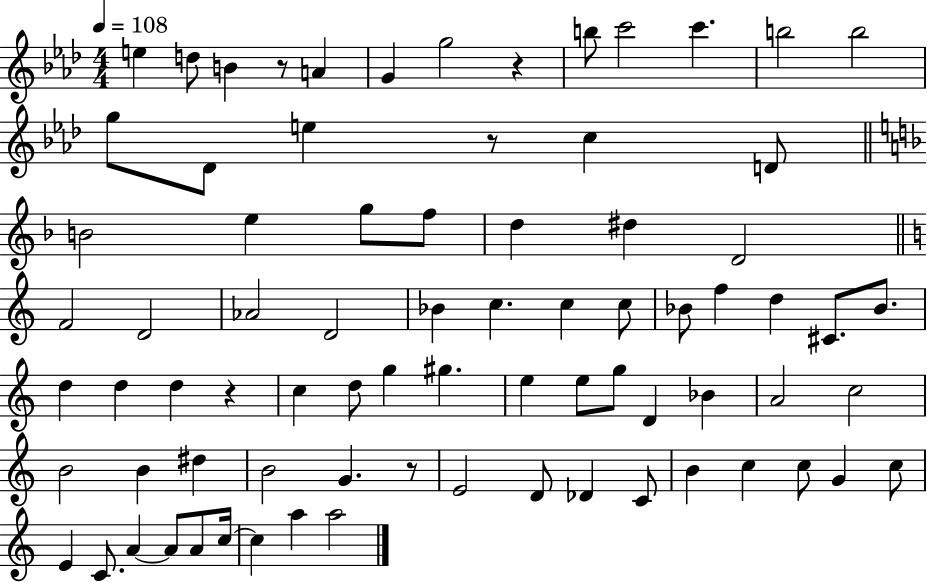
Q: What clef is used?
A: treble